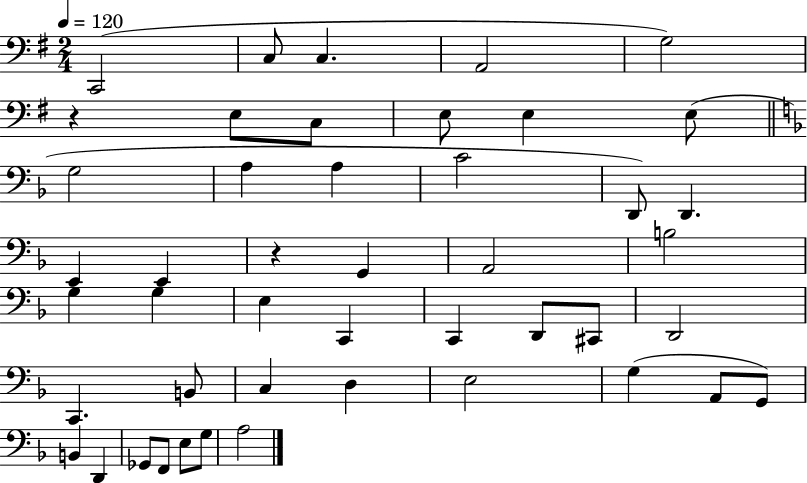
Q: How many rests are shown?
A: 2